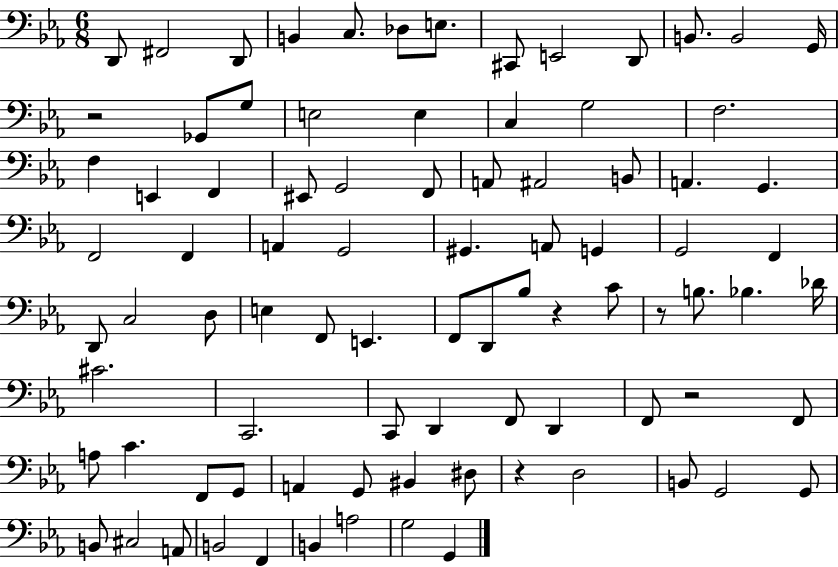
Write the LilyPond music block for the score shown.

{
  \clef bass
  \numericTimeSignature
  \time 6/8
  \key ees \major
  d,8 fis,2 d,8 | b,4 c8. des8 e8. | cis,8 e,2 d,8 | b,8. b,2 g,16 | \break r2 ges,8 g8 | e2 e4 | c4 g2 | f2. | \break f4 e,4 f,4 | eis,8 g,2 f,8 | a,8 ais,2 b,8 | a,4. g,4. | \break f,2 f,4 | a,4 g,2 | gis,4. a,8 g,4 | g,2 f,4 | \break d,8 c2 d8 | e4 f,8 e,4. | f,8 d,8 bes8 r4 c'8 | r8 b8. bes4. des'16 | \break cis'2. | c,2. | c,8 d,4 f,8 d,4 | f,8 r2 f,8 | \break a8 c'4. f,8 g,8 | a,4 g,8 bis,4 dis8 | r4 d2 | b,8 g,2 g,8 | \break b,8 cis2 a,8 | b,2 f,4 | b,4 a2 | g2 g,4 | \break \bar "|."
}